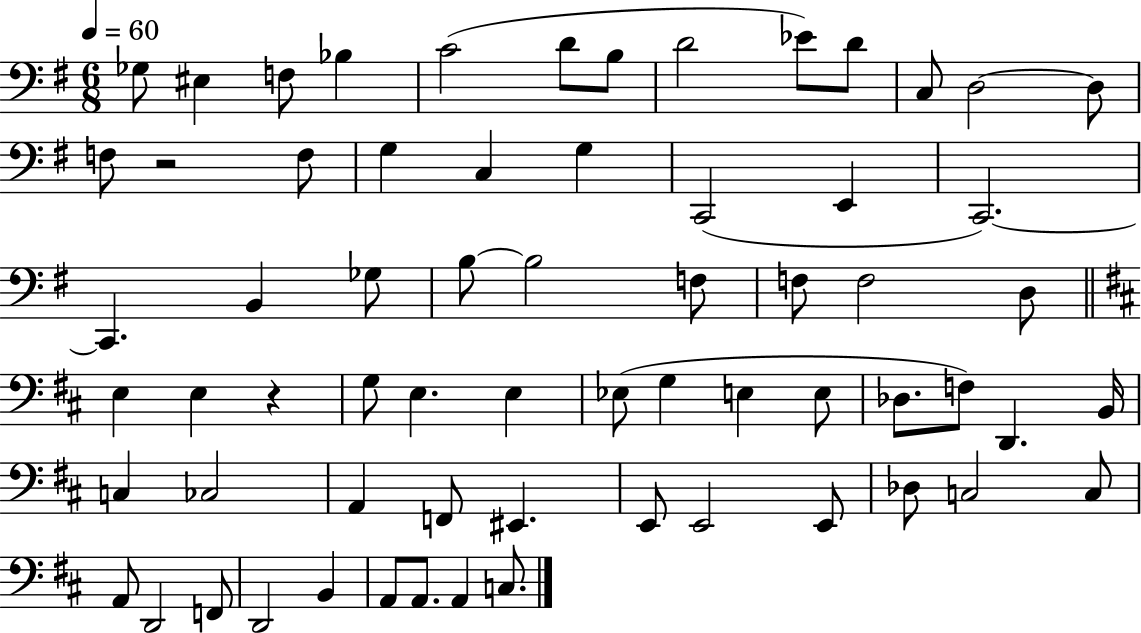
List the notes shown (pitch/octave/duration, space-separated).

Gb3/e E#3/q F3/e Bb3/q C4/h D4/e B3/e D4/h Eb4/e D4/e C3/e D3/h D3/e F3/e R/h F3/e G3/q C3/q G3/q C2/h E2/q C2/h. C2/q. B2/q Gb3/e B3/e B3/h F3/e F3/e F3/h D3/e E3/q E3/q R/q G3/e E3/q. E3/q Eb3/e G3/q E3/q E3/e Db3/e. F3/e D2/q. B2/s C3/q Cb3/h A2/q F2/e E#2/q. E2/e E2/h E2/e Db3/e C3/h C3/e A2/e D2/h F2/e D2/h B2/q A2/e A2/e. A2/q C3/e.